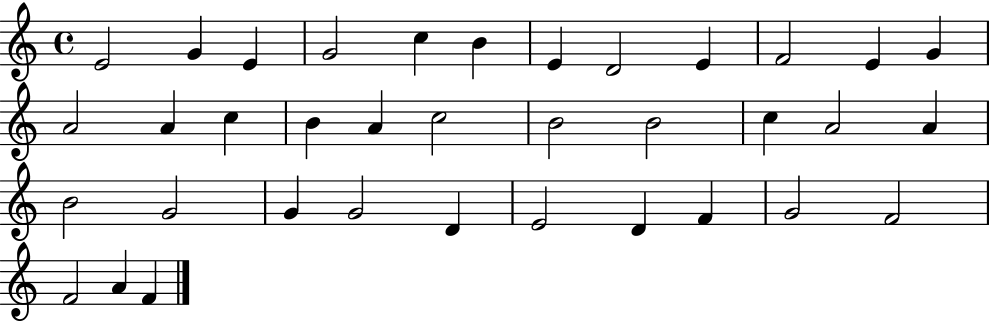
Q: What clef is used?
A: treble